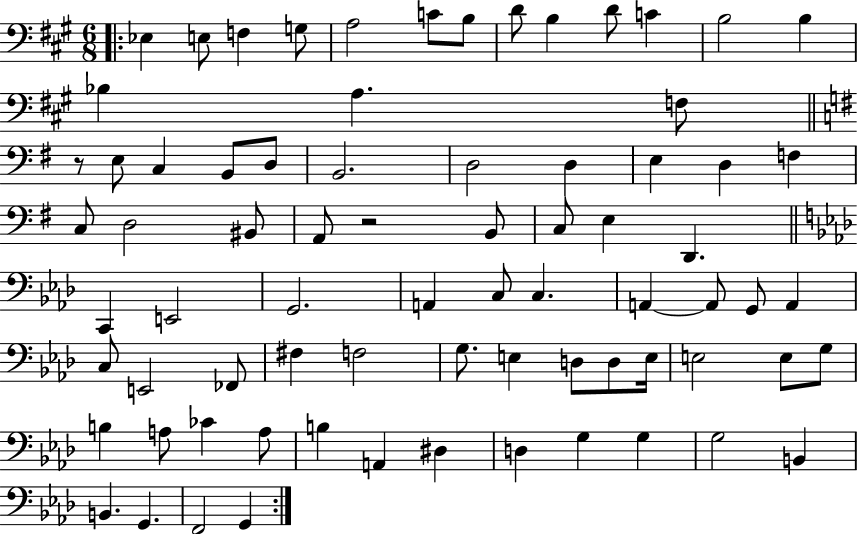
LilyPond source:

{
  \clef bass
  \numericTimeSignature
  \time 6/8
  \key a \major
  \repeat volta 2 { \bar ".|:" ees4 e8 f4 g8 | a2 c'8 b8 | d'8 b4 d'8 c'4 | b2 b4 | \break bes4 a4. f8 | \bar "||" \break \key g \major r8 e8 c4 b,8 d8 | b,2. | d2 d4 | e4 d4 f4 | \break c8 d2 bis,8 | a,8 r2 b,8 | c8 e4 d,4. | \bar "||" \break \key f \minor c,4 e,2 | g,2. | a,4 c8 c4. | a,4~ a,8 g,8 a,4 | \break c8 e,2 fes,8 | fis4 f2 | g8. e4 d8 d8 e16 | e2 e8 g8 | \break b4 a8 ces'4 a8 | b4 a,4 dis4 | d4 g4 g4 | g2 b,4 | \break b,4. g,4. | f,2 g,4 | }
}